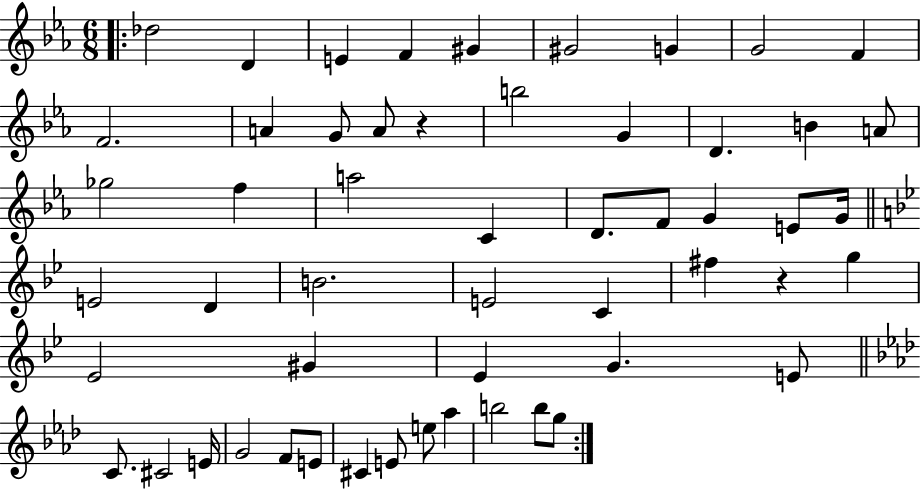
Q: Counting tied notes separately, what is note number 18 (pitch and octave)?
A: A4